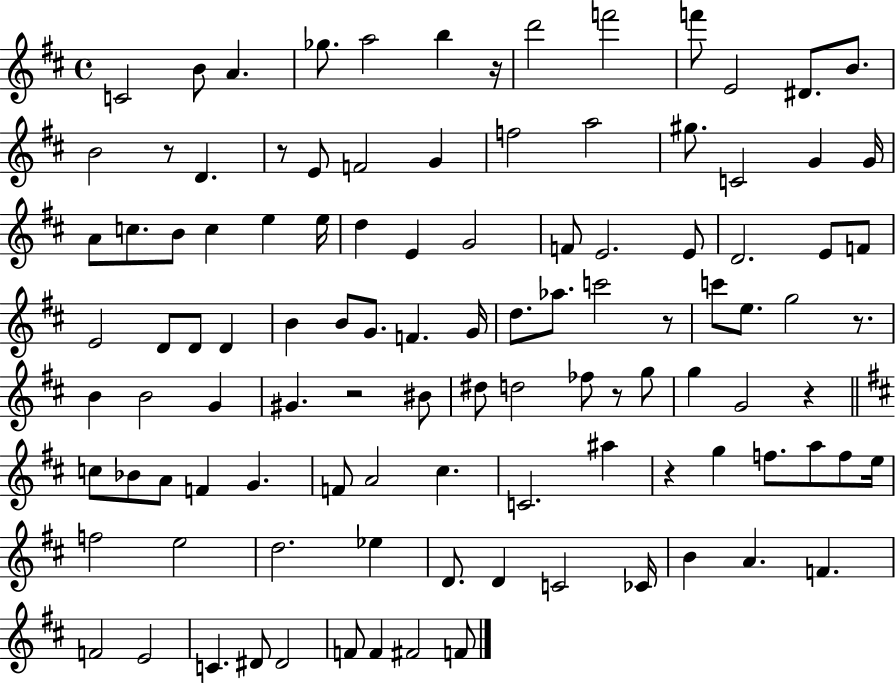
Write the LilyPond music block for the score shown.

{
  \clef treble
  \time 4/4
  \defaultTimeSignature
  \key d \major
  c'2 b'8 a'4. | ges''8. a''2 b''4 r16 | d'''2 f'''2 | f'''8 e'2 dis'8. b'8. | \break b'2 r8 d'4. | r8 e'8 f'2 g'4 | f''2 a''2 | gis''8. c'2 g'4 g'16 | \break a'8 c''8. b'8 c''4 e''4 e''16 | d''4 e'4 g'2 | f'8 e'2. e'8 | d'2. e'8 f'8 | \break e'2 d'8 d'8 d'4 | b'4 b'8 g'8. f'4. g'16 | d''8. aes''8. c'''2 r8 | c'''8 e''8. g''2 r8. | \break b'4 b'2 g'4 | gis'4. r2 bis'8 | dis''8 d''2 fes''8 r8 g''8 | g''4 g'2 r4 | \break \bar "||" \break \key d \major c''8 bes'8 a'8 f'4 g'4. | f'8 a'2 cis''4. | c'2. ais''4 | r4 g''4 f''8. a''8 f''8 e''16 | \break f''2 e''2 | d''2. ees''4 | d'8. d'4 c'2 ces'16 | b'4 a'4. f'4. | \break f'2 e'2 | c'4. dis'8 dis'2 | f'8 f'4 fis'2 f'8 | \bar "|."
}